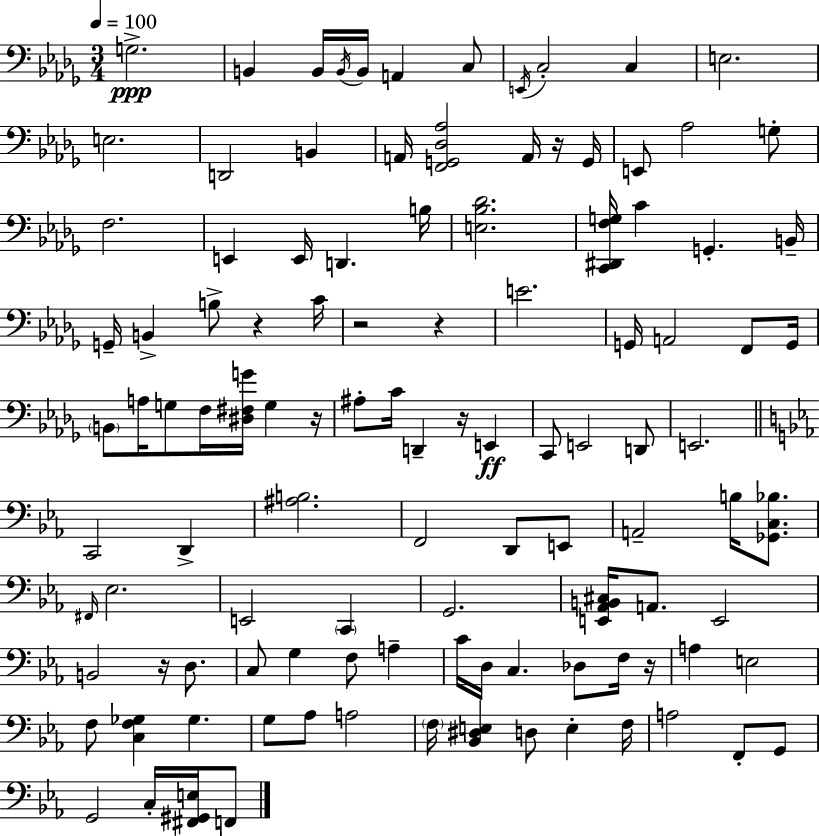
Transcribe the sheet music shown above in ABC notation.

X:1
T:
M:3/4
L:1/8
Q:1/4=100
K:Bbm clef=bass
!ppp!!accent!=G,6 | =B,,2 =B,,/2 {/=B,,/2} =B,,/2 =A,,2 C, | {/=E,,/2} .C,4 C,2 | =E,6 |
=E,6 | =D,,4 =B,,2 | =A,,/2 [F,,=G,,D,_A,]4 =A,,/2 z/2 =G,,/2 | =E,, A,4 .=G, |
F,6 | =E,,2 =E,,/2 =D,,3 =B,/2 | [=E,B,D]6 | [C,,^D,,F,=G,]/2 C2 .=G,,3 !tenuto!=B,,/2 |
!tenuto!=G,,/2 !accent!=B,,2 !accent!=B, z2 C/2 | z4 z2 | =E6 | =G,,/2 =A,,4 F,, =G,,/2 |
=B,, =A,/2 =G, F,/2 [^D,^F,=G]/2 =G,2 z/2 | .^A, C/2 !tenuto!=D,,2 z/2 !ff!=E,,2 | C,, =E,,4 =D,, | =E,,6 ||
K:Eb clef=bass
C,,4 !accent!D,,2 | [^A,=B,]6 | F,,4 D,, =E,, | !tenuto!=A,,4 =B,/2 [_G,,C,_B,]3/2 |
{^F,,/2} E,6 | =E,,4 C,,2 | G,,6 | [=E,,A,,=B,,^C,]/2 =A,,3/2 =E,,4 |
=B,,4 z/2 D,3/2 | C, G,2 F, !tenuto!=A,2 | C/2 D,/2 C,3 _D, F,/2 z/2 | =A,2 =E,4 |
F, [C,F,_G,]2 _G,3 | G, A, =A,4 | F,/2 [B,,^D,=E,]2 =D, .=E,2 F,/2 | =A,4 .F,, G,, |
G,,4 .C,/2 [^F,,^G,,=E,]/2 =F,, |]